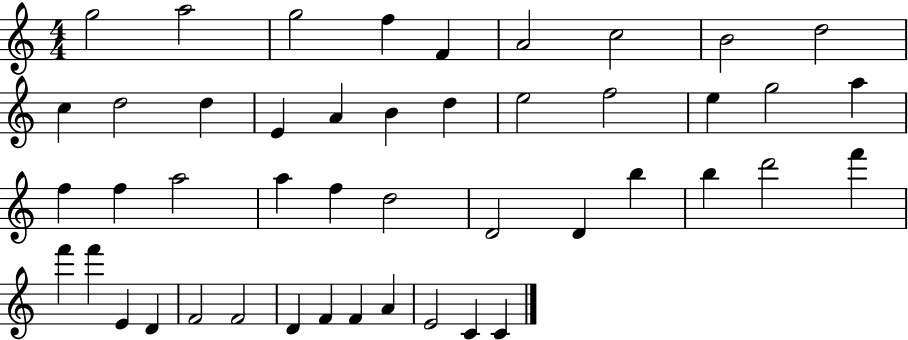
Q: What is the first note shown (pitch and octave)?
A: G5